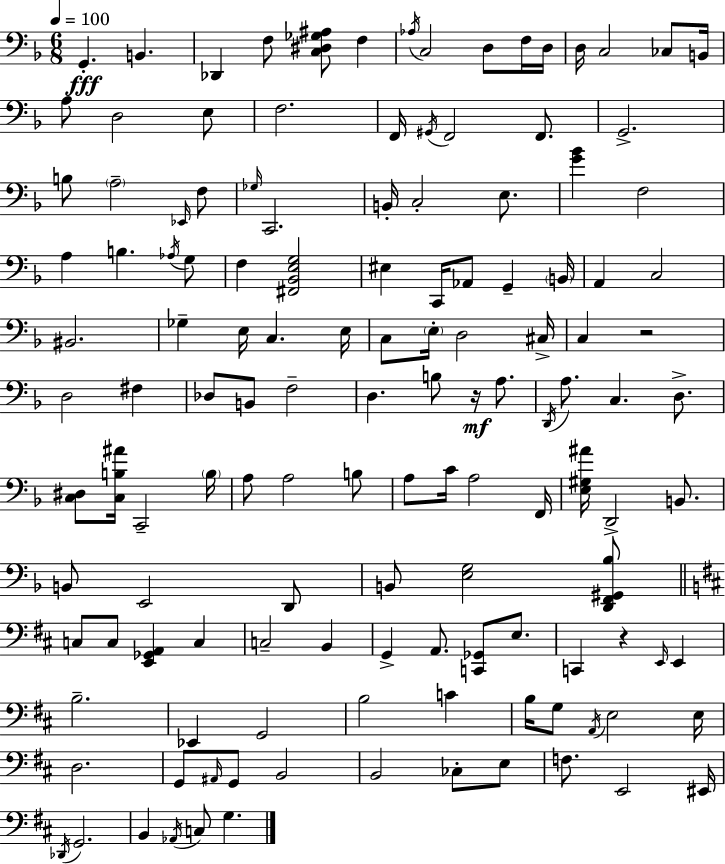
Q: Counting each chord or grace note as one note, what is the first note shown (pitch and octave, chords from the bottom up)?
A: G2